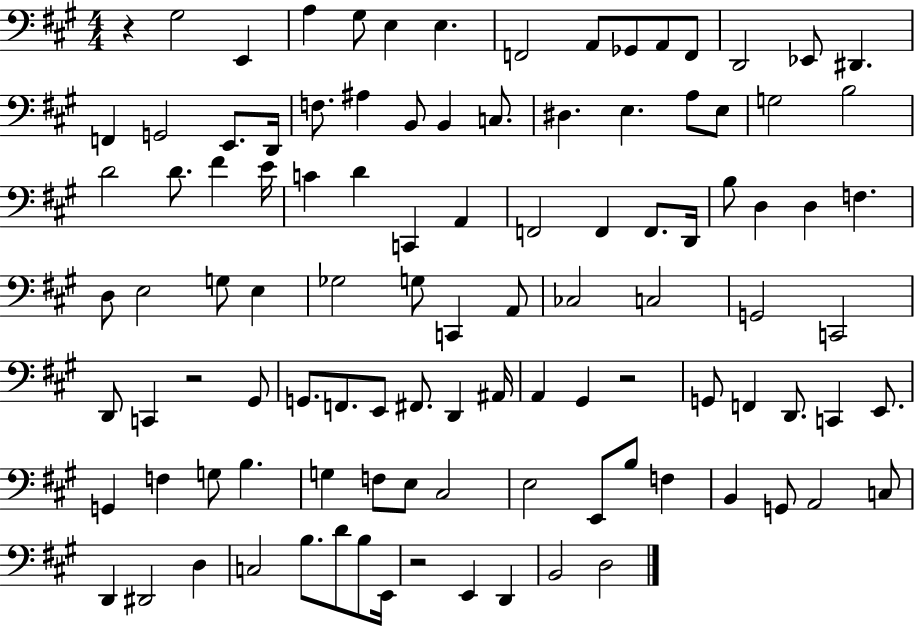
X:1
T:
M:4/4
L:1/8
K:A clef=bass
z2 G,4 E,,2 | A,2 G, E,2 E,3 | =F,,4 A,, _G,, A,, =F,, | D,,4 _E,, ^D,,3 |
=F,,2 =G,,4 E,,3/2 D,,/2 | =F,3/2 ^A,2 B,, B,,2 =C,3/2 | ^D,3 E,3 A, E, | =G,4 B,4 |
D4 D3/2 F2 E/2 | =C2 D2 =C,,2 A,,2 | =F,,4 =F,,2 =F,,3/2 D,,/2 | B, D,2 D,2 =F,3 |
D, E,4 =G, E,2 | _G,4 =G, =C,,2 A,, | _C,4 =C,4 | =G,,4 =C,,4 |
D,, =C,,2 z4 G,, | =G,,3/2 =F,,3/2 E,, ^F,,3/2 D,,2 ^A,,/2 | A,,2 G,,2 z4 | =G,, =F,,2 D,,3/2 =C,,2 E,,3/2 |
=G,,2 =F,2 =G, B,3 | =G,2 =F, E, C,4 | E,4 E,, B, =F,2 | B,,2 =G,, A,,4 =C, |
D,,2 ^D,,4 =D,2 | =C,4 B,3/2 D B, E,,/2 | z4 E,,2 D,,2 | B,,4 D,4 |]